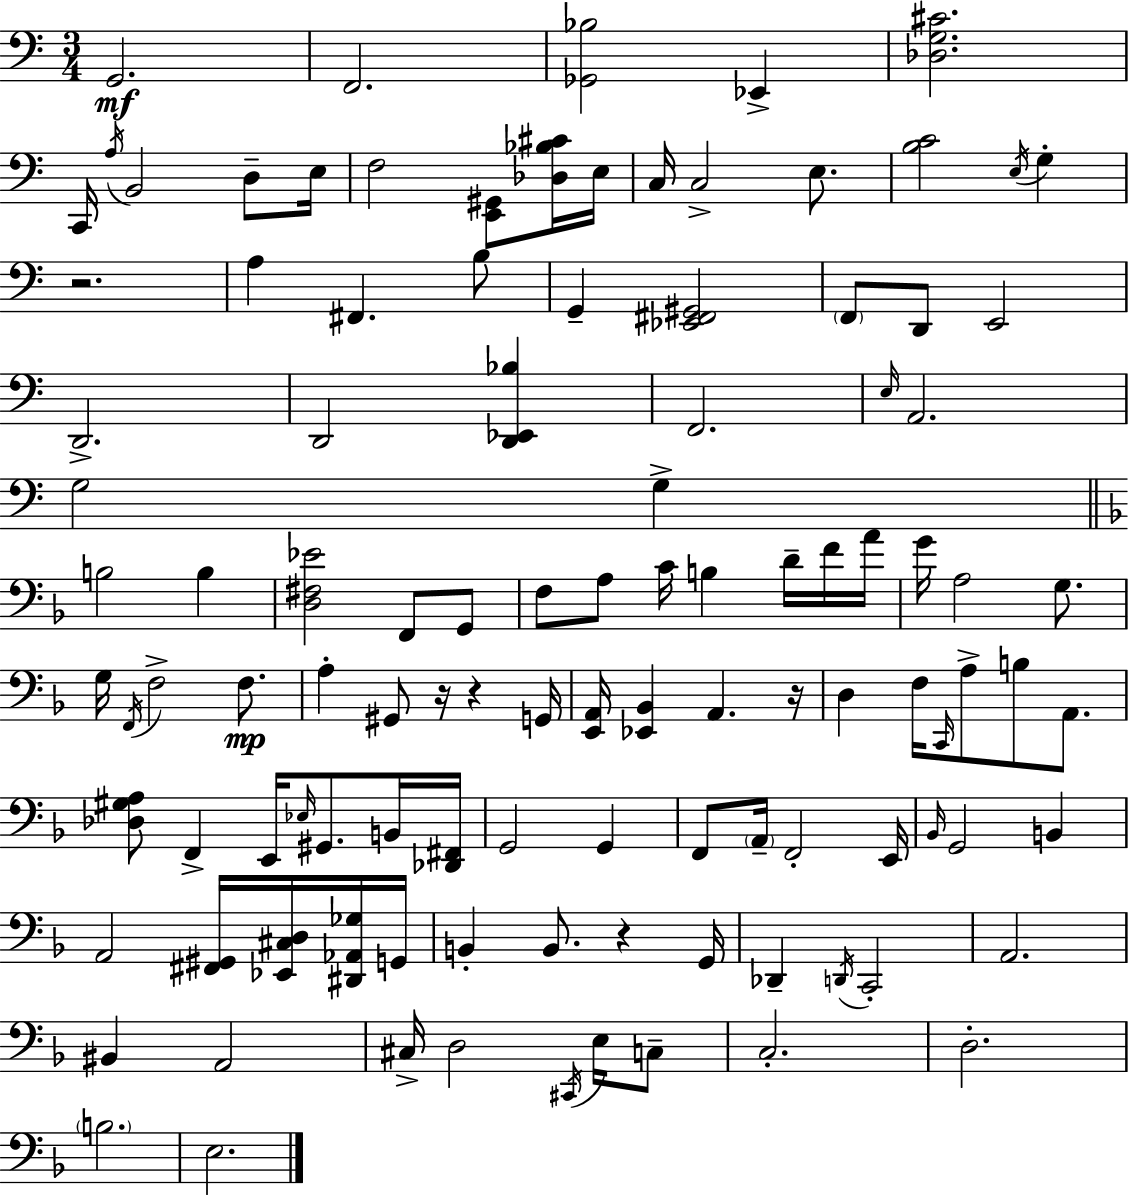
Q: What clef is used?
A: bass